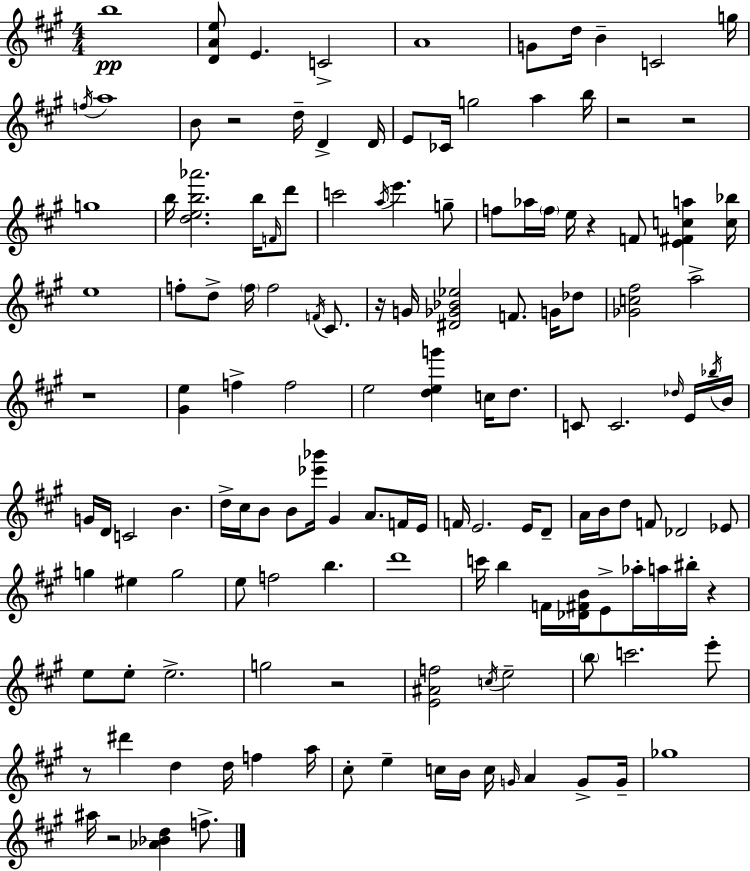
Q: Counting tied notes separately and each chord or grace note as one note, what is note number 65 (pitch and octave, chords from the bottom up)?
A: B4